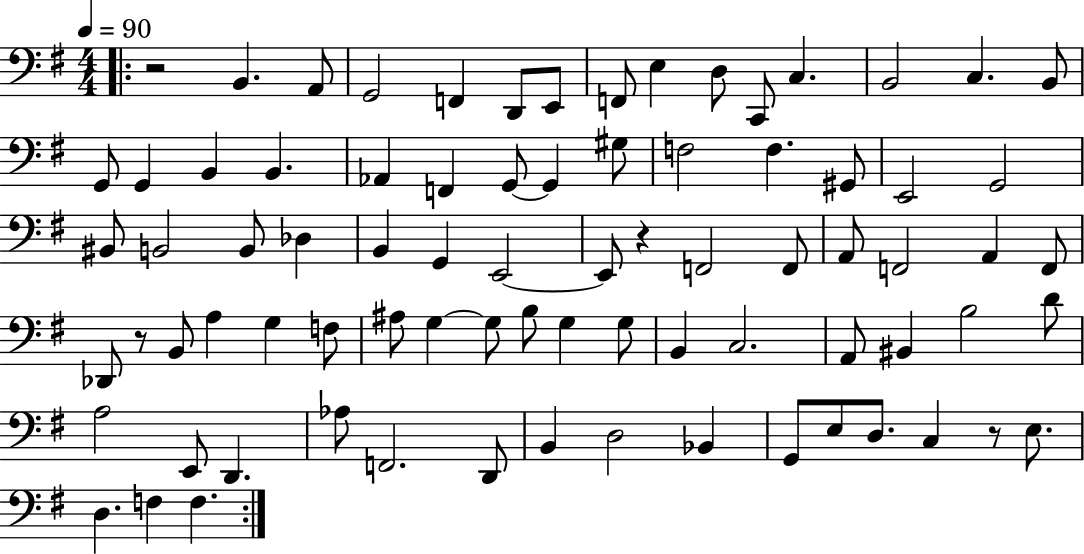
R/h B2/q. A2/e G2/h F2/q D2/e E2/e F2/e E3/q D3/e C2/e C3/q. B2/h C3/q. B2/e G2/e G2/q B2/q B2/q. Ab2/q F2/q G2/e G2/q G#3/e F3/h F3/q. G#2/e E2/h G2/h B#2/e B2/h B2/e Db3/q B2/q G2/q E2/h E2/e R/q F2/h F2/e A2/e F2/h A2/q F2/e Db2/e R/e B2/e A3/q G3/q F3/e A#3/e G3/q G3/e B3/e G3/q G3/e B2/q C3/h. A2/e B#2/q B3/h D4/e A3/h E2/e D2/q. Ab3/e F2/h. D2/e B2/q D3/h Bb2/q G2/e E3/e D3/e. C3/q R/e E3/e. D3/q. F3/q F3/q.